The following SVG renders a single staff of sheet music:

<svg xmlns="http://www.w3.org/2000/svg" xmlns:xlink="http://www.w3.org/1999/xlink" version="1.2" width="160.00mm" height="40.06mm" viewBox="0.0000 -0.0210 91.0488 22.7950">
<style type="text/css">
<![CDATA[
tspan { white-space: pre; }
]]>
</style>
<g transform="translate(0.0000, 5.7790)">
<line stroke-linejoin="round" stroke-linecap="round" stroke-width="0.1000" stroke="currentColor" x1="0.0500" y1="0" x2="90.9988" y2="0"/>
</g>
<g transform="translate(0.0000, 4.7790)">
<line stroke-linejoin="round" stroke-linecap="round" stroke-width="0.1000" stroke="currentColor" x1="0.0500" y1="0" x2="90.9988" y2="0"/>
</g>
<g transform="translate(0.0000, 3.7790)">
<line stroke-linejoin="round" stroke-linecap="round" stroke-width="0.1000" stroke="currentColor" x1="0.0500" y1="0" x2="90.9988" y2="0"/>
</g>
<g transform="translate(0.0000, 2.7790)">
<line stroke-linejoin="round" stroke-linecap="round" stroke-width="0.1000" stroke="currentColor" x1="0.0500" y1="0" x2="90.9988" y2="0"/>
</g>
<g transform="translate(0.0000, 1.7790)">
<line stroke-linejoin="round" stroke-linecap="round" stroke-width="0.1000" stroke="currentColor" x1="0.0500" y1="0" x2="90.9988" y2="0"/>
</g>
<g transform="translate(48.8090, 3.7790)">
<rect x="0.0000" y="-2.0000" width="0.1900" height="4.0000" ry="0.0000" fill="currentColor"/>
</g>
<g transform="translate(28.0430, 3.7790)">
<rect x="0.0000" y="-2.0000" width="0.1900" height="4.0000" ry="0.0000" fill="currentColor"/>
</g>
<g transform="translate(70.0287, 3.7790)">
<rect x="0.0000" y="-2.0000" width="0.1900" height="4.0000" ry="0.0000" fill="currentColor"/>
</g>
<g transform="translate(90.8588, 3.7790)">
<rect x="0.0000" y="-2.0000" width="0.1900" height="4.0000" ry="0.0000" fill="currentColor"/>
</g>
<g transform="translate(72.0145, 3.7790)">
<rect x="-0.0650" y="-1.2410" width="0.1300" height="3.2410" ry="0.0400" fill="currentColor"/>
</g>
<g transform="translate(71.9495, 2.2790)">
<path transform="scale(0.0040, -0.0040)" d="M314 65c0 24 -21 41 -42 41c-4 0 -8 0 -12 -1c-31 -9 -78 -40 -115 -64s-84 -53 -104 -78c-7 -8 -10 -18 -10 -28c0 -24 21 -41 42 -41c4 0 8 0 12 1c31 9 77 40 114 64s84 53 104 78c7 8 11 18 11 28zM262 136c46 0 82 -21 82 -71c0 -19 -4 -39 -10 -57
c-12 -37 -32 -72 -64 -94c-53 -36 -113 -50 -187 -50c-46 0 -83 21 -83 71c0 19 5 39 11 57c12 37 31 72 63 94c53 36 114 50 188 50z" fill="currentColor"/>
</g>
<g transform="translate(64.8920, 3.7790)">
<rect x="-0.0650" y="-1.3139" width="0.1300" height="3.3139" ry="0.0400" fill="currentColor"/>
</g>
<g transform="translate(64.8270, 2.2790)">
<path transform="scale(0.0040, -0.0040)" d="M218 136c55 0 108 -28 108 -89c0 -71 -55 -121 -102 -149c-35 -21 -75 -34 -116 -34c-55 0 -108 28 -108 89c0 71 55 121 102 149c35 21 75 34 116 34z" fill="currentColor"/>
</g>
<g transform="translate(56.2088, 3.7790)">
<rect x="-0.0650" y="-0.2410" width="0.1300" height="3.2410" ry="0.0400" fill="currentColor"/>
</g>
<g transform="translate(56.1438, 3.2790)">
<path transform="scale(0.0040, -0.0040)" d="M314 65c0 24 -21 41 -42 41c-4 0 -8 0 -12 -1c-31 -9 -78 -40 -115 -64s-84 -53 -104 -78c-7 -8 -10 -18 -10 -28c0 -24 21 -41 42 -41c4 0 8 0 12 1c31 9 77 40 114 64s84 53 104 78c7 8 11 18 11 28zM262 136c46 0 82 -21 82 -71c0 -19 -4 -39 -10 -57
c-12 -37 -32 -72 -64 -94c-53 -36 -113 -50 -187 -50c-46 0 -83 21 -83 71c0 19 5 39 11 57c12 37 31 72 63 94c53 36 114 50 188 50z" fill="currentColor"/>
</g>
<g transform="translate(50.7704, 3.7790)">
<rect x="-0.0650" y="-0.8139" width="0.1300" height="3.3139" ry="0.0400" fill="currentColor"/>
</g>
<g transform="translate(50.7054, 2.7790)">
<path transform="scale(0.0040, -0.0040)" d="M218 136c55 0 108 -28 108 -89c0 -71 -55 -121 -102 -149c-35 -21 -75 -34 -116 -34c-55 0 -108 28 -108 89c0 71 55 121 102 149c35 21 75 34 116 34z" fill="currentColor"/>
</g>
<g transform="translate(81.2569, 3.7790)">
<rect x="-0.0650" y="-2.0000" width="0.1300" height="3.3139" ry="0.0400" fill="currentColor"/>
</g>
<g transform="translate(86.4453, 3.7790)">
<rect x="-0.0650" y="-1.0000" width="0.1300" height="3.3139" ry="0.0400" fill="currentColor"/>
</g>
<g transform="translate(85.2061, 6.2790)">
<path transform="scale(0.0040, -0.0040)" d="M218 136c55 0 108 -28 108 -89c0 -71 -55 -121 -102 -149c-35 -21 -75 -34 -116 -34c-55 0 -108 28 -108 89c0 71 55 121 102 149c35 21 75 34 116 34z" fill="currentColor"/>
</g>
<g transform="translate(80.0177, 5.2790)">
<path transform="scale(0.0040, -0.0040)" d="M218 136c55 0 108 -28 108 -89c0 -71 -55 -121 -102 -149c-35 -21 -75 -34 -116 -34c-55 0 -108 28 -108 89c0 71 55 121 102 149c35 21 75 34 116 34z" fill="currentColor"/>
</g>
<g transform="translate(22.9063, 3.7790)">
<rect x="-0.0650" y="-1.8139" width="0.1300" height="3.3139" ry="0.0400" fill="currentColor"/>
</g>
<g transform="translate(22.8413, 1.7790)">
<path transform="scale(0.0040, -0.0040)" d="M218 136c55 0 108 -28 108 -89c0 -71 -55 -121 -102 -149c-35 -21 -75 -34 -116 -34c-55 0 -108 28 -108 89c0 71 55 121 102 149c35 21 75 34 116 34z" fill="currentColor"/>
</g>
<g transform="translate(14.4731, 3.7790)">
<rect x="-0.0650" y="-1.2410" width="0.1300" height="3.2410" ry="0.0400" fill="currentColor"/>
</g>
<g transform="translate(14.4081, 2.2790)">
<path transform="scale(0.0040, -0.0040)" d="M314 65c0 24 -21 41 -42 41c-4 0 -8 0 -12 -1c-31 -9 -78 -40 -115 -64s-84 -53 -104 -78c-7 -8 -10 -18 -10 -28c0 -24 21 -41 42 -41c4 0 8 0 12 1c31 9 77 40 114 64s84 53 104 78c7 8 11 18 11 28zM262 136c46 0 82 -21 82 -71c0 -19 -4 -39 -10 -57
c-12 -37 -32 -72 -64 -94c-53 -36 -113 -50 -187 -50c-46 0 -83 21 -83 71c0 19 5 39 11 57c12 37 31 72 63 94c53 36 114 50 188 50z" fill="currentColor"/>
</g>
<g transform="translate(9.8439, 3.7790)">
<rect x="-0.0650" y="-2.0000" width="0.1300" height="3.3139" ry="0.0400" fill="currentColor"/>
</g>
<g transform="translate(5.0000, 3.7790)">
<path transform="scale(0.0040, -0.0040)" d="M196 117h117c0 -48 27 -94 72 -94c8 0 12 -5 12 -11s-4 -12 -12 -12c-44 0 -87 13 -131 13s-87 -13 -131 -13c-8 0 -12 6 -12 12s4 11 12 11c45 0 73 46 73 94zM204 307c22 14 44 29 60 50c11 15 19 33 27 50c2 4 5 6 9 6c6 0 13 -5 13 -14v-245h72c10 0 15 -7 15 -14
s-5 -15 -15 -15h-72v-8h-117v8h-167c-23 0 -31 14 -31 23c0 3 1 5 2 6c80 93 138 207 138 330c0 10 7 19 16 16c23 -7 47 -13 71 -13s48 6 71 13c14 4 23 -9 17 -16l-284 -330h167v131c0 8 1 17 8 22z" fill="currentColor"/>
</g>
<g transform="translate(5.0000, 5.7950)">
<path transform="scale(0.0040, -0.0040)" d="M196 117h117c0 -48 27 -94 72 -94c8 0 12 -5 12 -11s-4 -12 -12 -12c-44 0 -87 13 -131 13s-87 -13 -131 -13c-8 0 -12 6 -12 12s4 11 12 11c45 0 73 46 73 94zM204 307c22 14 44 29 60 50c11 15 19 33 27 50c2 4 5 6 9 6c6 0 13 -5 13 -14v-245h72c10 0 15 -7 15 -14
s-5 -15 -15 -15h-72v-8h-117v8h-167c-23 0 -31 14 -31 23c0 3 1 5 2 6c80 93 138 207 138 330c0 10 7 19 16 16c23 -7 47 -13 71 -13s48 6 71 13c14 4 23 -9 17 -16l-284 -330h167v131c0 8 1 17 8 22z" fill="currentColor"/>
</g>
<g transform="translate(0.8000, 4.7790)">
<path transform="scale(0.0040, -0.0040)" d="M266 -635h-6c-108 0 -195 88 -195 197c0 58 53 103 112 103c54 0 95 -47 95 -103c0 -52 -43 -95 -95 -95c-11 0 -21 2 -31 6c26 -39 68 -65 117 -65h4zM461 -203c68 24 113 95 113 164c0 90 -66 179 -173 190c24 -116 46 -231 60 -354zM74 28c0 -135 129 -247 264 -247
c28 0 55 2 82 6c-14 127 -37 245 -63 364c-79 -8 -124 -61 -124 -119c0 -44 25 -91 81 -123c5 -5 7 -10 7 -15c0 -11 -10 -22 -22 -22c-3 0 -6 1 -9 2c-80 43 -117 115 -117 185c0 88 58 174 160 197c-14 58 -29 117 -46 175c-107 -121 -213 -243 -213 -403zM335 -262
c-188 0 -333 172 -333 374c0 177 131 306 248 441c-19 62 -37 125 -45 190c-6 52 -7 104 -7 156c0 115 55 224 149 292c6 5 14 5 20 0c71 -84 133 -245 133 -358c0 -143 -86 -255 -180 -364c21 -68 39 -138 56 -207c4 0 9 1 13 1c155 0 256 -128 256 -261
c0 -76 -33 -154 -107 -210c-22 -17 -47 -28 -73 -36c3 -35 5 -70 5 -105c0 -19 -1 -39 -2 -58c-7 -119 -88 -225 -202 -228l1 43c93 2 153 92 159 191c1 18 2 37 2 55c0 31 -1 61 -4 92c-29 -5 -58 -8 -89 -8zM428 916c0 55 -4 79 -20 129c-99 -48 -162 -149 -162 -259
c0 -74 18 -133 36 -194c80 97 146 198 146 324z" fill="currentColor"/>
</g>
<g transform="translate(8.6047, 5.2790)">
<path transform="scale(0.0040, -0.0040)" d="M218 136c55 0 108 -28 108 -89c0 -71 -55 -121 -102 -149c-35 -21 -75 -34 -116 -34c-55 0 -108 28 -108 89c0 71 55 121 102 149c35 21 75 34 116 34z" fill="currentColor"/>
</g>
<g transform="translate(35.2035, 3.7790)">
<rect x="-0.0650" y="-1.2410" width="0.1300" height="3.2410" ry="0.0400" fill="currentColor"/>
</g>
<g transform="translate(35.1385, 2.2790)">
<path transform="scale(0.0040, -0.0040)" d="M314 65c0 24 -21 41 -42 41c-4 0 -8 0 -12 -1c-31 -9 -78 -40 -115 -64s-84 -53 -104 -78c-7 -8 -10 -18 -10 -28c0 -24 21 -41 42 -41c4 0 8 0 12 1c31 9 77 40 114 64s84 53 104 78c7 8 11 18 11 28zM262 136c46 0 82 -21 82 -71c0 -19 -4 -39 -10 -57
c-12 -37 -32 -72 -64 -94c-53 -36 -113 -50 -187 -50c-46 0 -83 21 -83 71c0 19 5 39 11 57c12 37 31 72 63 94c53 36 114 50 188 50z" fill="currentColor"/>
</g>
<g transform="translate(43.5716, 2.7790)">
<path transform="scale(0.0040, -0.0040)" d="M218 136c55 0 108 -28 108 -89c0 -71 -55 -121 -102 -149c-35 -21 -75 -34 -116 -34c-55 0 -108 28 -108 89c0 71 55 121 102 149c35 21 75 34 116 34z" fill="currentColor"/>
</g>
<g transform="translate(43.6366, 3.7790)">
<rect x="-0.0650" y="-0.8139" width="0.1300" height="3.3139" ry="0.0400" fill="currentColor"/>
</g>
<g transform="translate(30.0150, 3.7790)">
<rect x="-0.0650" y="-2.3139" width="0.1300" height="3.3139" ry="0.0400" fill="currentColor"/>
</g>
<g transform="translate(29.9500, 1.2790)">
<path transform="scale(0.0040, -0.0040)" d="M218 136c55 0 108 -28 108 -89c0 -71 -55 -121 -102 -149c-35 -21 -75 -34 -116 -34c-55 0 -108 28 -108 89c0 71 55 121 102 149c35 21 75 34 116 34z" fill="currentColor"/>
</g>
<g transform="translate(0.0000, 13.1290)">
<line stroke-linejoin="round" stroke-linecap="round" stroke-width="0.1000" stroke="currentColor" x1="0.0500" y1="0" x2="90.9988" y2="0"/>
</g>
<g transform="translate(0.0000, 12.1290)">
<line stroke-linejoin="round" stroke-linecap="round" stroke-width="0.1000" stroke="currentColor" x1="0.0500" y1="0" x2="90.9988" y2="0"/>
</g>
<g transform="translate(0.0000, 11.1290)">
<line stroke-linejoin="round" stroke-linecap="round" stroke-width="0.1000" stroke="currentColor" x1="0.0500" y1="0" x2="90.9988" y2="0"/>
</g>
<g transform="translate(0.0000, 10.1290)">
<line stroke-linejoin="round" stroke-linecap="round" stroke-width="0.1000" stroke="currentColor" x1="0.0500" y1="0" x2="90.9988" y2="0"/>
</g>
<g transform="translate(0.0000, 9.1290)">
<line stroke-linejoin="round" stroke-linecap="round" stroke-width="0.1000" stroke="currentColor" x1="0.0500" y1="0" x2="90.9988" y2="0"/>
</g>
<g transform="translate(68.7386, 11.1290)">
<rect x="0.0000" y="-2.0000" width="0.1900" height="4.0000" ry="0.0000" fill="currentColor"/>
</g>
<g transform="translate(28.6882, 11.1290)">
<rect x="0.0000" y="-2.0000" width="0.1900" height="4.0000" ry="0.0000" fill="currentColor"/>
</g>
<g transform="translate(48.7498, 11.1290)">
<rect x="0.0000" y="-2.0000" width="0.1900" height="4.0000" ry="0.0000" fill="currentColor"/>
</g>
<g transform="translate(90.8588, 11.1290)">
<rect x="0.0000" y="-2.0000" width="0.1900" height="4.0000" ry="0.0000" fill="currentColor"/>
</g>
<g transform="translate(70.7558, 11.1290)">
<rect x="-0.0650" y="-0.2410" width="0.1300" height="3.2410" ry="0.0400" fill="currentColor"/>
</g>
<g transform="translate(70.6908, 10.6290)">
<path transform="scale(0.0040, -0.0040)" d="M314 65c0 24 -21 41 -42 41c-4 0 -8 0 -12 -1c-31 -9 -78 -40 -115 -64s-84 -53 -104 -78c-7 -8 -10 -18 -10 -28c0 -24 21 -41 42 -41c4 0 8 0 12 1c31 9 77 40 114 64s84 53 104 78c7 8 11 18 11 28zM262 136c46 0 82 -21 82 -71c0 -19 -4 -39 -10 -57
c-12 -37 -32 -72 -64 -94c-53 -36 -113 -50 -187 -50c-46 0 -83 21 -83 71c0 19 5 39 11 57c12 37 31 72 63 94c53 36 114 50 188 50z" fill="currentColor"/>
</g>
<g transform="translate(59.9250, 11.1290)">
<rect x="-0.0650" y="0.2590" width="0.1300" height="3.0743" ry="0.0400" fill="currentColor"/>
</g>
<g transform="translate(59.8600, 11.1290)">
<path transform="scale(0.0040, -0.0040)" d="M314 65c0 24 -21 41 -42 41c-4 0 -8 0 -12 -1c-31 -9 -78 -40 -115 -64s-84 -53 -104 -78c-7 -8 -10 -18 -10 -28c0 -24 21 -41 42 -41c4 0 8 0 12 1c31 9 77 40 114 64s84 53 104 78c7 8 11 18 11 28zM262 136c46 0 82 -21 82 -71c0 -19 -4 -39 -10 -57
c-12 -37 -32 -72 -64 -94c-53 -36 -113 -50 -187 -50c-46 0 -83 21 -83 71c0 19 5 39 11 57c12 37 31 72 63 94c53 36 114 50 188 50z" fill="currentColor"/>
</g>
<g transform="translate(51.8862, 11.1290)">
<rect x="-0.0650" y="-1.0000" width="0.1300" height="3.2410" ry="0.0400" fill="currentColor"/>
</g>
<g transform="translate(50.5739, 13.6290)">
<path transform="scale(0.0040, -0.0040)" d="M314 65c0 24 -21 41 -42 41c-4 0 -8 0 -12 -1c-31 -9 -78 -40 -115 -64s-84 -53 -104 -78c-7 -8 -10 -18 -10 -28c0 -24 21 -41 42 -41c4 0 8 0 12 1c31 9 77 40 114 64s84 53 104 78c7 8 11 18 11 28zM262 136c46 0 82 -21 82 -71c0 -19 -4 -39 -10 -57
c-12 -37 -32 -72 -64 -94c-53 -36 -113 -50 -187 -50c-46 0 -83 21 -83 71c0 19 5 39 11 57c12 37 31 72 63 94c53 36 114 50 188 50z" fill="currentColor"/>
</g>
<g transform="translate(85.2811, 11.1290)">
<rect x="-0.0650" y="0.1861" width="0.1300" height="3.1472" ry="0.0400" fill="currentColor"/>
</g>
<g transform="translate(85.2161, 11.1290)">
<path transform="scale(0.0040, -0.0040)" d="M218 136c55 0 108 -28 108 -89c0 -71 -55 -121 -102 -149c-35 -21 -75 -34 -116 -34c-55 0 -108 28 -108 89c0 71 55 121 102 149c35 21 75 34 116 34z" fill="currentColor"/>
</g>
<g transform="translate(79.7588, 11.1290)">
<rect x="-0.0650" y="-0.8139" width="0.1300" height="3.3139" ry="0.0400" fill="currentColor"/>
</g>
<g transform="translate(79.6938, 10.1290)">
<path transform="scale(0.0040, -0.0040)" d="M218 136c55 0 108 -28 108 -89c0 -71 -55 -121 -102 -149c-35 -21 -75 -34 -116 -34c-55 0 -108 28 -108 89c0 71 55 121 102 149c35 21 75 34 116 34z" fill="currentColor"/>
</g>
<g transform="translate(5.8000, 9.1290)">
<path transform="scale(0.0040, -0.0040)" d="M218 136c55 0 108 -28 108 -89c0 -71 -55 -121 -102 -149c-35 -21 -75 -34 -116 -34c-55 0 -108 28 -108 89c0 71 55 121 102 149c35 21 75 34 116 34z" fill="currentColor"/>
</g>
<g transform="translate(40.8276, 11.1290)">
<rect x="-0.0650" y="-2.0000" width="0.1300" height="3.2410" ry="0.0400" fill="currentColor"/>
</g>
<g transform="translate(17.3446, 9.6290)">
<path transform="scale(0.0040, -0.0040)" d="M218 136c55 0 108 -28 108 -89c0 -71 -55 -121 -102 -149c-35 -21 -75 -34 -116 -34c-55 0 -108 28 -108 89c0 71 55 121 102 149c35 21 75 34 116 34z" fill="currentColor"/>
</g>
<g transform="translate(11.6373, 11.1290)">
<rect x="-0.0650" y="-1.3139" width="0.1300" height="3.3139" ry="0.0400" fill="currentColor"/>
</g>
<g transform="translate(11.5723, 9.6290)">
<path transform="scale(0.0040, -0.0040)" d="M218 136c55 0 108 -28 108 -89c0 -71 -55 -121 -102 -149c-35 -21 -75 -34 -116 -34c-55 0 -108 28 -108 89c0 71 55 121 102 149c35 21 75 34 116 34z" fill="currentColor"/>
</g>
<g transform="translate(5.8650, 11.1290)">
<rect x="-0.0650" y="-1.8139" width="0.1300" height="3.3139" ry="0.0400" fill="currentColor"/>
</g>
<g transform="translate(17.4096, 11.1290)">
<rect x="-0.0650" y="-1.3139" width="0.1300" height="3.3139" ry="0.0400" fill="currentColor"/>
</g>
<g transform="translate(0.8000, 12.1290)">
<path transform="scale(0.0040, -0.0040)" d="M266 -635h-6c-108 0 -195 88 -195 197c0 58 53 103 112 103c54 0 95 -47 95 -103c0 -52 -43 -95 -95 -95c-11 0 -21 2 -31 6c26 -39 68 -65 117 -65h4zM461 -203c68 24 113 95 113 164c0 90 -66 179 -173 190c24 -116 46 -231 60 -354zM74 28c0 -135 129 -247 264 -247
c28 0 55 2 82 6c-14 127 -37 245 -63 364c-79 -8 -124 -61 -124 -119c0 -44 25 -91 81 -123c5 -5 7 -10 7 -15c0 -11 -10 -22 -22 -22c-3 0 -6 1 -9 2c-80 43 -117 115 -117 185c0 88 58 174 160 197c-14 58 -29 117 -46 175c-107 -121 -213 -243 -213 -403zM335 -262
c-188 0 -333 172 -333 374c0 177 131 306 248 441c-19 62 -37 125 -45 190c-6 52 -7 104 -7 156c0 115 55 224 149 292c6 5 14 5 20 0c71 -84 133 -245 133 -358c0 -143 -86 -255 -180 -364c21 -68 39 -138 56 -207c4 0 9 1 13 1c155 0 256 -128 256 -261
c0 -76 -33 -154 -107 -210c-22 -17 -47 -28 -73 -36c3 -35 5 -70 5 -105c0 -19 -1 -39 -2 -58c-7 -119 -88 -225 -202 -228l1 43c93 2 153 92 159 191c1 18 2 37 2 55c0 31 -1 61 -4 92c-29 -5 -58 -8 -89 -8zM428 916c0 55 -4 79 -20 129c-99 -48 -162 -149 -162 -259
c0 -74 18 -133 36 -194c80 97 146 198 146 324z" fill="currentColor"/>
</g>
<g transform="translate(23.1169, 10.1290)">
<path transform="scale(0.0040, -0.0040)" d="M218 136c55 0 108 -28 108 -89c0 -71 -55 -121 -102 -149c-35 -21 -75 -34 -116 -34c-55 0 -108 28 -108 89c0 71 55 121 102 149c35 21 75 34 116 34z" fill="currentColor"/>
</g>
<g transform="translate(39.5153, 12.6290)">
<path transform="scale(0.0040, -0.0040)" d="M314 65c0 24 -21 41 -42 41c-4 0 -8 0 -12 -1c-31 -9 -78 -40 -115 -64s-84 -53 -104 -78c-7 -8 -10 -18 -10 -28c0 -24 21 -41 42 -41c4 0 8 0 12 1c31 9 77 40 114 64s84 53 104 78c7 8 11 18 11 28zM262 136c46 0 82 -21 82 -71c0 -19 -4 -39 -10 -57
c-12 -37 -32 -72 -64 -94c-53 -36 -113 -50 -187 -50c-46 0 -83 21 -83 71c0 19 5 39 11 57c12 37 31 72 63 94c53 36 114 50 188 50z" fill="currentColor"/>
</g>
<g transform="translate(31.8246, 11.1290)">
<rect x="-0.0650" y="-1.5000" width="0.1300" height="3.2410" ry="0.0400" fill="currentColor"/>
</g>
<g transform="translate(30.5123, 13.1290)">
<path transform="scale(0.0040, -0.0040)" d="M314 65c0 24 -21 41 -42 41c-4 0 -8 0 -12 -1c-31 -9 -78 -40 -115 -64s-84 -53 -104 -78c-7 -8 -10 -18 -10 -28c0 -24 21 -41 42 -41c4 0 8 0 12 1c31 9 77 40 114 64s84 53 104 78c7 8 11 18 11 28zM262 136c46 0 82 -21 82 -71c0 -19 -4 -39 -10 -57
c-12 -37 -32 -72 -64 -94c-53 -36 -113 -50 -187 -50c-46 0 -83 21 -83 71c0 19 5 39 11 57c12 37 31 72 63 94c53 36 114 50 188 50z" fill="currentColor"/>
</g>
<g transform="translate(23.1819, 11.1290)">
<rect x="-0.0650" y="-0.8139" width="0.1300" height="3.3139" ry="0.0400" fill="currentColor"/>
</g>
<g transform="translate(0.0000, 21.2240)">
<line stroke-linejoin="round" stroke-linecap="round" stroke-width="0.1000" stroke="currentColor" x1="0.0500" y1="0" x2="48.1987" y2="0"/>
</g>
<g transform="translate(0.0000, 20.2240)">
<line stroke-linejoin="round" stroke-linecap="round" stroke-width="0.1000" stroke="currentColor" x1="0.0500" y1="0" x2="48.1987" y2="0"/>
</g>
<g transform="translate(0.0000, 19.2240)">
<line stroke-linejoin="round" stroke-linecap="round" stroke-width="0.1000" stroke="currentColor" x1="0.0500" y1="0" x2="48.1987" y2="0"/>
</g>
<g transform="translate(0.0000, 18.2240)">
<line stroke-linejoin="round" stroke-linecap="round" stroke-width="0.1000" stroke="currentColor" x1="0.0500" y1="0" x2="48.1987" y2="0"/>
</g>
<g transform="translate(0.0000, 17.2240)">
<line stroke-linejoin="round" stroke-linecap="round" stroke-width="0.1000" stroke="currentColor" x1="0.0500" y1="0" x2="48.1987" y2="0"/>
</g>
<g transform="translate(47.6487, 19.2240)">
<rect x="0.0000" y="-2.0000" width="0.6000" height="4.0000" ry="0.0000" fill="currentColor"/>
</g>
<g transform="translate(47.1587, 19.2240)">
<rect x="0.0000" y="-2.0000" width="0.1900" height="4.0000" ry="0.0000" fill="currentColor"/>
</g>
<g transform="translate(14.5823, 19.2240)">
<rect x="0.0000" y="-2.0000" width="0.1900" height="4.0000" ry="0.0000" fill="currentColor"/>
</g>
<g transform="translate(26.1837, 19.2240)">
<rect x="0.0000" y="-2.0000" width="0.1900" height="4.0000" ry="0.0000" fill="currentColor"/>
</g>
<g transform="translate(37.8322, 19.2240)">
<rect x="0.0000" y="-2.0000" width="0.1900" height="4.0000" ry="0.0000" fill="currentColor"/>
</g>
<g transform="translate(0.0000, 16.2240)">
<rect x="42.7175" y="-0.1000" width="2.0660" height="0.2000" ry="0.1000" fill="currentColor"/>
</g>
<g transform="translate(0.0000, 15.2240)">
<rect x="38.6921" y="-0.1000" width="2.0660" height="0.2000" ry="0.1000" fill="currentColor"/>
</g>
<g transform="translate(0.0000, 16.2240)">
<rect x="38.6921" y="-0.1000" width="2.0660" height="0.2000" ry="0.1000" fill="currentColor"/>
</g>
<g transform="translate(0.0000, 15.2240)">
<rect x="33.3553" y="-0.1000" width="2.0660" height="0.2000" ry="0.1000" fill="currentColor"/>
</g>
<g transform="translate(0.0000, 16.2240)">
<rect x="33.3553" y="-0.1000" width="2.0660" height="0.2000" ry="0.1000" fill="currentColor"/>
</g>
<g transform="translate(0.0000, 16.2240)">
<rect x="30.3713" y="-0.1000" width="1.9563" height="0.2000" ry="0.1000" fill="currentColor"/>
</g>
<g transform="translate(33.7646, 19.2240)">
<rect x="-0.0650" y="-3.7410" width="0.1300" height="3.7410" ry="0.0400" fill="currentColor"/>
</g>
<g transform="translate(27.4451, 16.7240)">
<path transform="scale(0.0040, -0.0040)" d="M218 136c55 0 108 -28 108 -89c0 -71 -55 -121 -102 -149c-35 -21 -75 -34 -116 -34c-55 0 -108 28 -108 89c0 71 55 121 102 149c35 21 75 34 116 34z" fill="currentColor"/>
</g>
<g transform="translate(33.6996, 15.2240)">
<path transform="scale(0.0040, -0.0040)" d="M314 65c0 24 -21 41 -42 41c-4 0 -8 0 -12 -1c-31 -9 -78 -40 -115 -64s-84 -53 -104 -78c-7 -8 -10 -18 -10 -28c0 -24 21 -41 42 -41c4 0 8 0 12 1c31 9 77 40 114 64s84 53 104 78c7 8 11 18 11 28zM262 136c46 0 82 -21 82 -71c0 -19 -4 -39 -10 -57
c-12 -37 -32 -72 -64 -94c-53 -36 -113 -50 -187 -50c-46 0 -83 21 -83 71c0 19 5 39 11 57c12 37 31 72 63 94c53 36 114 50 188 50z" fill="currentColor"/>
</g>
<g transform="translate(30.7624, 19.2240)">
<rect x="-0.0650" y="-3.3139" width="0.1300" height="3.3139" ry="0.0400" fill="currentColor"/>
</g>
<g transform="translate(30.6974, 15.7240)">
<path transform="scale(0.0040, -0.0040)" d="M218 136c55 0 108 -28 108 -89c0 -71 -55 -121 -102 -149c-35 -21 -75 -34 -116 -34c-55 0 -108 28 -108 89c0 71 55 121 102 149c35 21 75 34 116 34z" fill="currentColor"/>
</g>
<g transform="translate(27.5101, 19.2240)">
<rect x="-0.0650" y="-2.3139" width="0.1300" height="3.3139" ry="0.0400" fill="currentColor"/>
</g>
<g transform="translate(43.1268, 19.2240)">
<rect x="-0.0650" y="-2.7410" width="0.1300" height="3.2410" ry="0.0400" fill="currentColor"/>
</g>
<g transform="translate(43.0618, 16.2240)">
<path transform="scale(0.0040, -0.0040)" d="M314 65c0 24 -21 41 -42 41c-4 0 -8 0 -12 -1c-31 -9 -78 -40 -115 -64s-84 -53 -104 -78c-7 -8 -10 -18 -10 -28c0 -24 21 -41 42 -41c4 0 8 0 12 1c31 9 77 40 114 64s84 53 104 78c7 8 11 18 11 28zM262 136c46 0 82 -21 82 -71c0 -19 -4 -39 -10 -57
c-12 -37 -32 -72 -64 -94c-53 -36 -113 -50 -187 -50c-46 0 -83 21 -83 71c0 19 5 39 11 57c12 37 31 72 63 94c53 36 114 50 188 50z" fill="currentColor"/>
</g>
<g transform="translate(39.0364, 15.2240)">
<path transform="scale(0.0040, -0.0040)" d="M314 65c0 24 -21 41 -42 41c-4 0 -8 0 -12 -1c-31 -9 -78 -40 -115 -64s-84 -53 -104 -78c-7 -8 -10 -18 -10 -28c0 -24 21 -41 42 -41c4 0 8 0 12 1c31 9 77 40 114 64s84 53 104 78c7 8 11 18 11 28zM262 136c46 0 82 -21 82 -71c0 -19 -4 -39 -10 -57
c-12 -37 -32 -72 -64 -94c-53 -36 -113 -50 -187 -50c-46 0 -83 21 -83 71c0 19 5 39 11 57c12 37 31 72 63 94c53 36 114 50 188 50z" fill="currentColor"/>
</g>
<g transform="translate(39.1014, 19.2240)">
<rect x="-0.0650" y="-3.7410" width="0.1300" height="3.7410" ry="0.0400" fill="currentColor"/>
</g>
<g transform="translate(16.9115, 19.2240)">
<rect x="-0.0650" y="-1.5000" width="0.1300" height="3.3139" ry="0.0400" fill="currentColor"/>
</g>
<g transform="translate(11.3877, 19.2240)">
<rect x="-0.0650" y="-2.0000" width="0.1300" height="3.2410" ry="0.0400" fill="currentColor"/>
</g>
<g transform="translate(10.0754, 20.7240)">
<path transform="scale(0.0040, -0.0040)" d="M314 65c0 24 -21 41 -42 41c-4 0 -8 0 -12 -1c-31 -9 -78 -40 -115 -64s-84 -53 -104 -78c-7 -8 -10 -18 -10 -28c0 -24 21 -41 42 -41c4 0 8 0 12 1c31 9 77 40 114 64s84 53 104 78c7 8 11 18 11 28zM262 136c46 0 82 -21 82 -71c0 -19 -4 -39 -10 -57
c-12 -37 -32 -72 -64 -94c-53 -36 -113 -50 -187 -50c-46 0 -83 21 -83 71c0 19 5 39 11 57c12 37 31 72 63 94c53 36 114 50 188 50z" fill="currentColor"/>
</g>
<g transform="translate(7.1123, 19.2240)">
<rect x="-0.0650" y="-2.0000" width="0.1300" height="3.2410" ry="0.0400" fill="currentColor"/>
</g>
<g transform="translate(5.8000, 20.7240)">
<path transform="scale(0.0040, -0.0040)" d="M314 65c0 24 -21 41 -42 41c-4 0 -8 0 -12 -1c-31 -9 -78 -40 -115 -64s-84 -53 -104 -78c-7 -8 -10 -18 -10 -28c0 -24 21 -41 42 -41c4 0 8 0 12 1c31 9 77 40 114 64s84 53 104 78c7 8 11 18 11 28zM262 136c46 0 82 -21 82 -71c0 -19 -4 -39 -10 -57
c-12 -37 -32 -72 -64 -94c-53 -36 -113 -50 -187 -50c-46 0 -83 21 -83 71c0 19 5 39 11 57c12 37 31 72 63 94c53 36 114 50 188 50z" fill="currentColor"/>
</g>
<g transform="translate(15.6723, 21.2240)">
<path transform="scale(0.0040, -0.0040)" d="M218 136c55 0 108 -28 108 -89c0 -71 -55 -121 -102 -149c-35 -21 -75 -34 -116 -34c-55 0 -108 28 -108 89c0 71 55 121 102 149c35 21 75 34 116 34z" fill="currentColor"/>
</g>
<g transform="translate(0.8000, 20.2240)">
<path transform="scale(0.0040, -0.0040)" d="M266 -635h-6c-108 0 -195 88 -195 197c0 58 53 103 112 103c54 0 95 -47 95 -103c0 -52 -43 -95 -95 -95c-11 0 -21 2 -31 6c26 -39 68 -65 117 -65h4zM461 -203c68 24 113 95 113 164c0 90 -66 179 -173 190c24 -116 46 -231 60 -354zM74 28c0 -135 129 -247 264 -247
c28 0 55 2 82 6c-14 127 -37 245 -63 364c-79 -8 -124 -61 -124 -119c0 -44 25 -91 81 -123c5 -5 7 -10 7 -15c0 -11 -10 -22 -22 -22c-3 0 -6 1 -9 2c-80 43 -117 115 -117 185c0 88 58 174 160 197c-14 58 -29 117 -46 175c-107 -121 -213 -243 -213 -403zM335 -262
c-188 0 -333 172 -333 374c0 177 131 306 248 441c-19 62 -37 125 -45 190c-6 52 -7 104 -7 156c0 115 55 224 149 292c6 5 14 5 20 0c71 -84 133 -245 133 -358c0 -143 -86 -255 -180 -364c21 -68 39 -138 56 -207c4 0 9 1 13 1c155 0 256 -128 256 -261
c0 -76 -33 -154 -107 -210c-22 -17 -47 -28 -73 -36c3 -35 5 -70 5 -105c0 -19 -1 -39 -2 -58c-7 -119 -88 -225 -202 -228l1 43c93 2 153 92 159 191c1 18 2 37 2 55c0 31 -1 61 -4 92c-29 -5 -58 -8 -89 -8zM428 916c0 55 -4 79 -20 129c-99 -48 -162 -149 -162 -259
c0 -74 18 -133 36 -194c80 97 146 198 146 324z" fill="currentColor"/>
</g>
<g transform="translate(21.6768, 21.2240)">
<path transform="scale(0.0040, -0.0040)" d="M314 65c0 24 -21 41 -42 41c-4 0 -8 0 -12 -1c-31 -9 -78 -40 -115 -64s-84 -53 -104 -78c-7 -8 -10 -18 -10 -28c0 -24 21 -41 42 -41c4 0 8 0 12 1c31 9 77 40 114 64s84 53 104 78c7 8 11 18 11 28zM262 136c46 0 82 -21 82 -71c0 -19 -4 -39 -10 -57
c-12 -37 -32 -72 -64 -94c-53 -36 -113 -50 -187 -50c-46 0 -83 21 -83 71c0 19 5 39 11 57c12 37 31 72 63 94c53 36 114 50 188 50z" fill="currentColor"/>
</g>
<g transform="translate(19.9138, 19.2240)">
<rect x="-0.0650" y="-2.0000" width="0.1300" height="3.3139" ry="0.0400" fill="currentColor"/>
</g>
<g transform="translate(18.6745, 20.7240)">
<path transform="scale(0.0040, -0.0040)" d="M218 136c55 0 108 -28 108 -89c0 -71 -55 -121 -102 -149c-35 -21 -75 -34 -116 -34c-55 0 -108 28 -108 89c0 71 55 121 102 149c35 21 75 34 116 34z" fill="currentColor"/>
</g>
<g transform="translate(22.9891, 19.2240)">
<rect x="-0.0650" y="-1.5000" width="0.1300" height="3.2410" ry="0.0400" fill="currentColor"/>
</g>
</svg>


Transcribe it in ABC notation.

X:1
T:
M:4/4
L:1/8
K:C
F2 e4 f2 | g2 e4 d2 | d2 c4 e2 | e4 F2 D2 |
f2 e2 e2 d2 | E4 F4 | D4 B4 | c4 d2 B2 |
F4 F4 | E2 F2 E4 | g2 b2 c'4 | c'4 a4 |]